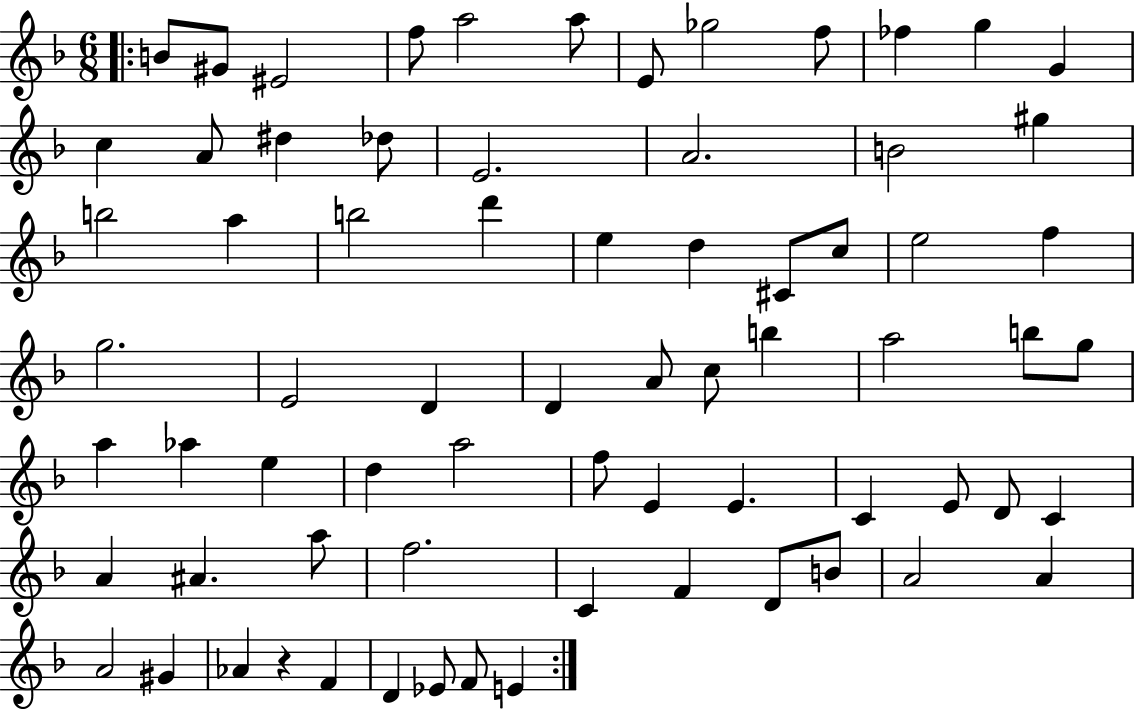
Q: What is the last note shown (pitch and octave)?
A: E4